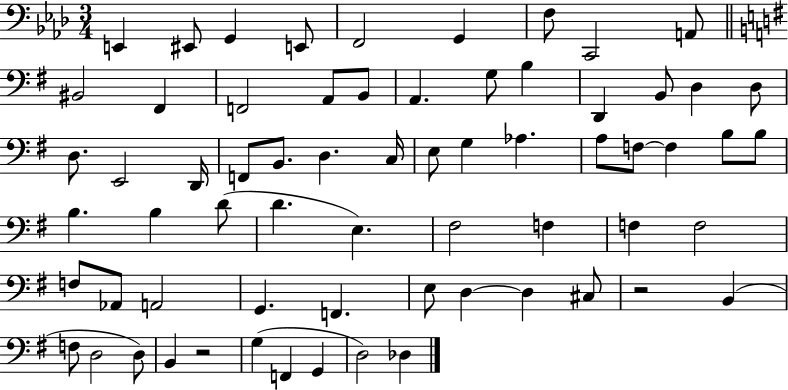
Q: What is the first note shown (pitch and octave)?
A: E2